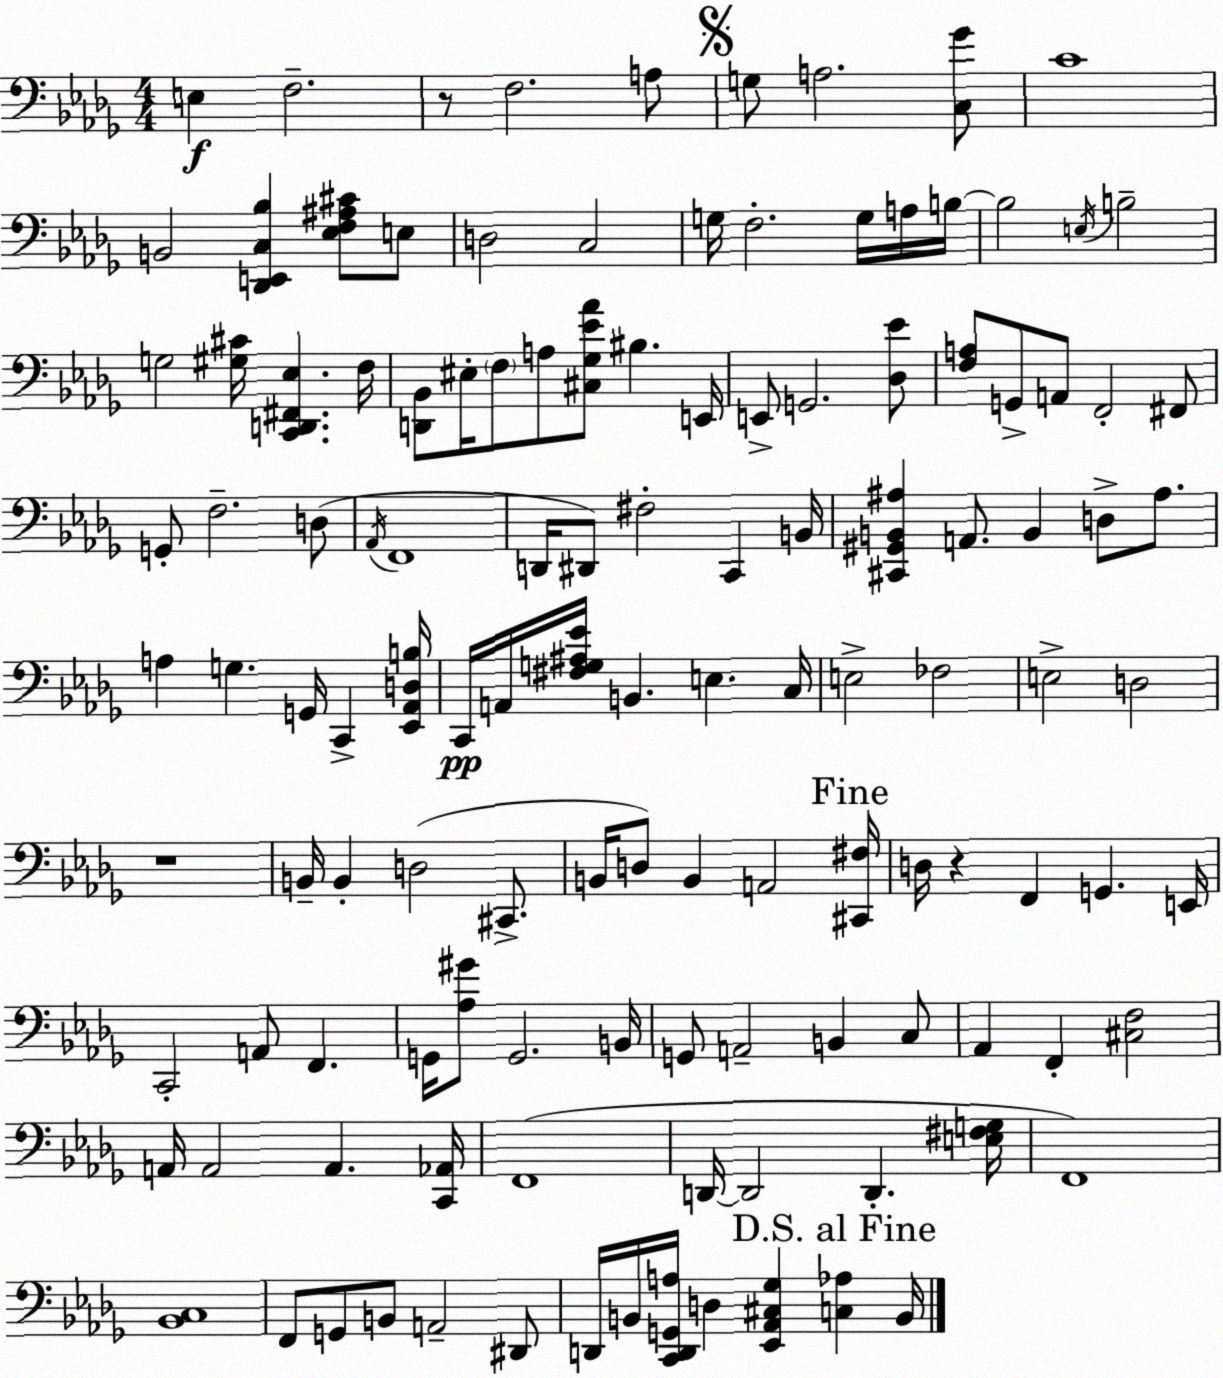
X:1
T:
M:4/4
L:1/8
K:Bbm clef=bass
!f!=E,2 !tenuto!F,6 | z F,6 =A, !segno!| =G, =A,6 [C,_G] | C8 |
=B,,4 [D,,=E,,C,_B,]2 [_E,F,^A,^C] =E, | =D,4 C,4 | =G,/2 .F,6 =G,/2 =A,/2 =B,/2- | =B,4 {/=E,/2} !tenuto!=B,4 |
=G,4 [^G,^C]/2 [=C,,=D,,^F,,E,]3 =F,/2 | [=D,,B,,] .^E,/2 F, =A, [^C,G,_E_A] ^B,3 =E,,/2 | !accent!=E,, =G,,6 [D,_E] | [F,=A,] !accent!=G,, =A,, .F,,4 ^F,, |
.=G,, !tenuto!F,6 (=D, | {/A,,/2} F,,8 | =D,,/2 ^D,,) .^F,4 C,,2 =B,,/2 | [^C,,^G,,=B,,^A,]2 =A,,3/2 =B,,2 !accent!=D, ^A,3/2 |
=A,2 =G,3 =G,,/2 !accent!C,,2 [E,,_A,,=D,=B,]/2 | !pp!C,,/2 =A,,/2 [^F,=G,^A,E]/2 =B,,3 =E,3 C,/2 | !accent!=E,4 _F,4 | !accent!=E,4 =D,4 |
z8 | !tenuto!=B,,/2 .=B,,2 (=D,4 !accent!^C,,3/2 | =B,,/2 =D,) =B,,2 =A,,4 [^C,,^F,]/2 "^Fine"| =D,/2 z2 F,,2 =G,,3 =E,,/2 |
.C,,4 =A,, F,,3 | =G,,/2 [A,^G] =G,,6 =B,,/2 | =G,, !tenuto!=A,,4 =B,,2 C, | A,,2 .F,,2 [^C,F,]4 |
=A,,/2 =A,,4 =A,,3 [C,,_A,,]/2 | (F,,8 | =D,,/2- =D,,4 .=D,,3 [=E,^F,=G,]/2 | F,,8) |
[B,,C,]8 | F,, =G,, =B,, !tenuto!=A,,4 ^D,, | =D,,/2 =B,,/2 [C,,=D,,=G,,=A,]/2 =D,2 [E,,_A,,^C,_G,]2 [=C,_A,]2 =B,,/2 "^D.S. al Fine"|]